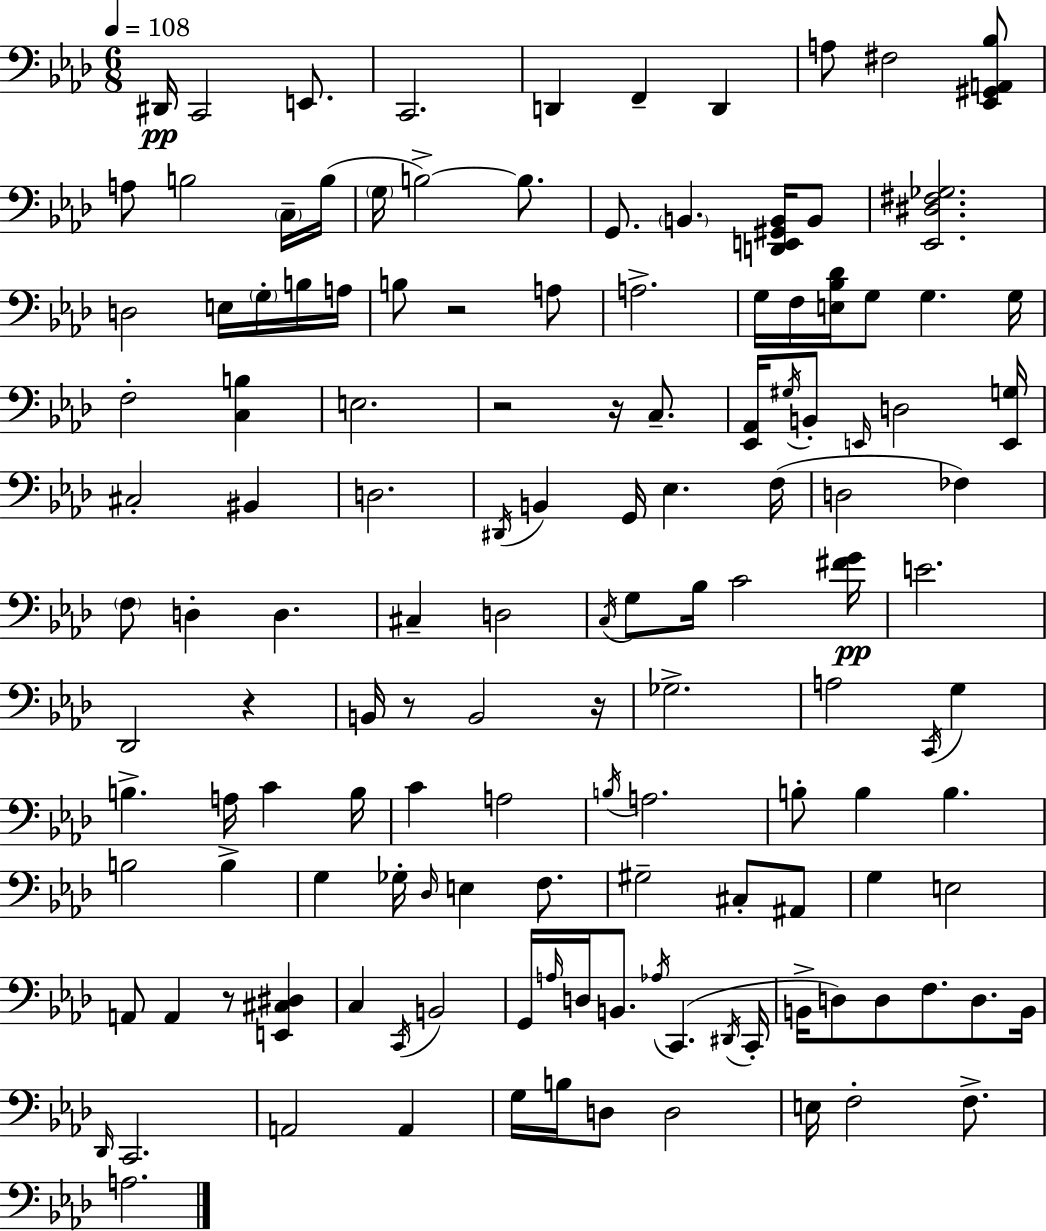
X:1
T:
M:6/8
L:1/8
Q:1/4=108
K:Fm clef=bass
!pp!^D,,/2 C,,4 =E,,3/2 | C,,6 | =D,,2 !tenuto!F,,2 =D,,2 | =A, ^F,4 [E,,^G,,=A,,B,] |
=A, =B,4 !tenuto!C,/2 (=B,/2 | G,/2 !accent!=B,4-) =B,3/2 | G,,3/2 =B,,3 [=D,,=E,,^G,,=B,,]/2 =B,, | [E,,^D,^F,_G,]6 |
=D,4 =E,/2 .G,/2 =B,/2 =A,/2 | =B, z4 =A, | !accent!=A,6 | G,/2 F,/2 [=E,B,D]/2 G, G,3 G,/2 |
.F,4 [C,=B,]2 | =E,6 | z4 z/2 !tenuto!C,3/2 | [E,,A,,]/2 {/^G,/2} .=B,, {=E,,/2} =D,4 [=E,,=G,]/2 |
.^C,4 ^B,,2 | =D,6 | {/^D,,/2} =B,,2 G,,/2 E,3 (F,/2 | =D,4 _F,2) |
F, .=D,2 =D,3 | !tenuto!^C,2 =D,4 | {/C,/2} G, B,/2 C4 !pp![^FG]/2 | =E6 |
D,,4 z2 | =B,,/2 z =B,,4 z/2 | !accent!_G,6 | =A,4 {/C,,/2} G,2 |
!accent!=B,3 =A,/2 C2 =B,/2 | C2 =A,4 | {/=B,/2} =A,6 | .=B, =B,2 =B,3 |
=B,4 !accent!=B,2 | G,2 ._G,/2 {D,/2} =E,2 F,3/2 | !tenuto!^G,4 .^C, ^A,, | G,2 =E,4 |
=A,, =A,,2 z [=E,,^C,^D,]2 | C,2 {/C,,/2} =B,,4 | G,,/2 {=A,/2} =D,/2 =B,,3/2 {/_A,/2} (C,,3 {/^D,,/2} .C,,/2 | !accent!=B,,/2 =D,) =D, F,3/2 =D,3/2 =B,,/2 |
{D,,/2} C,,6 | =A,,4 =A,,2 | G,/2 =B,/2 =D, =D,4 | =E,/2 .F,4 !accent!F,3/2 |
=A,6 |]